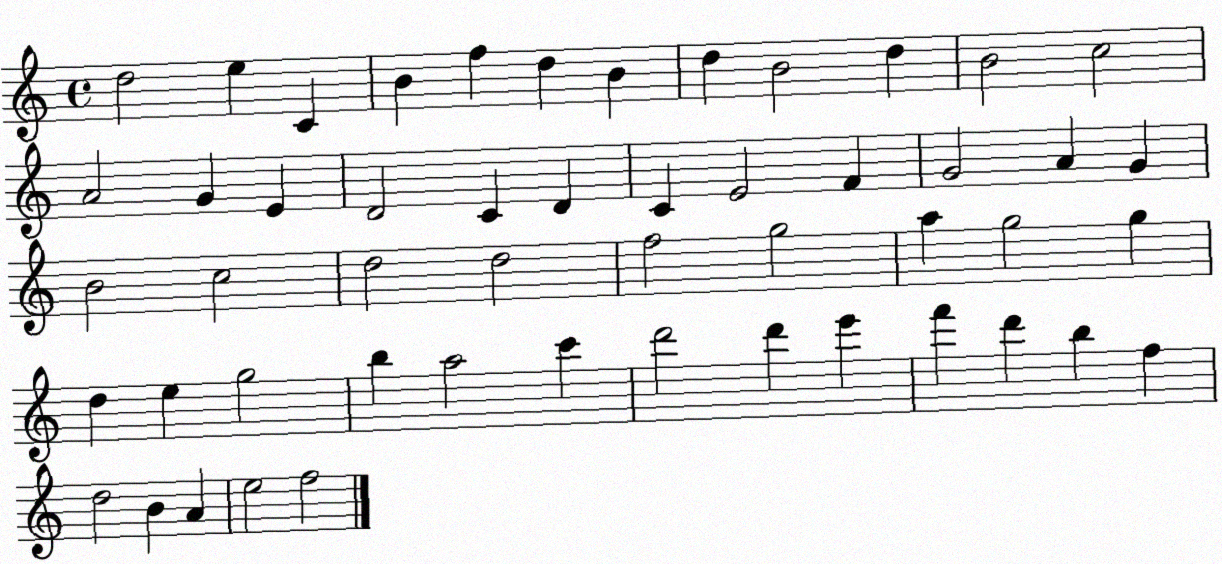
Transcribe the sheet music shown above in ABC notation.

X:1
T:
M:C
L:1/8
K:C
d4 e2 C2 | B2 f2 d2 B2 | d2 B4 d2 | B4 c4 |
A4 G2 E2 | D4 C2 D2 | C2 E4 F2 | G4 A2 G2 |
B4 c4 | d4 d4 | f4 g4 | a2 g4 g2 |
d2 e2 g4 | b2 a4 c'2 | d'4 d'2 e'2 | f'2 d'2 b2 f2 |
d4 B2 A2 | e4 f4 |]